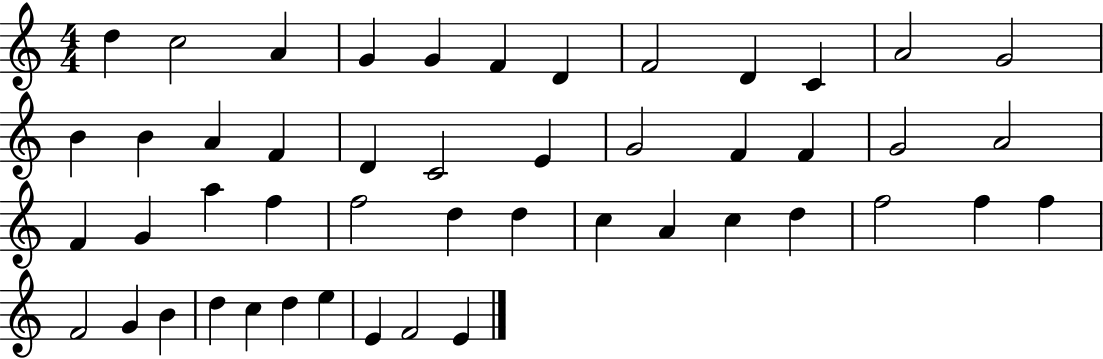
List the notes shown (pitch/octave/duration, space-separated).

D5/q C5/h A4/q G4/q G4/q F4/q D4/q F4/h D4/q C4/q A4/h G4/h B4/q B4/q A4/q F4/q D4/q C4/h E4/q G4/h F4/q F4/q G4/h A4/h F4/q G4/q A5/q F5/q F5/h D5/q D5/q C5/q A4/q C5/q D5/q F5/h F5/q F5/q F4/h G4/q B4/q D5/q C5/q D5/q E5/q E4/q F4/h E4/q